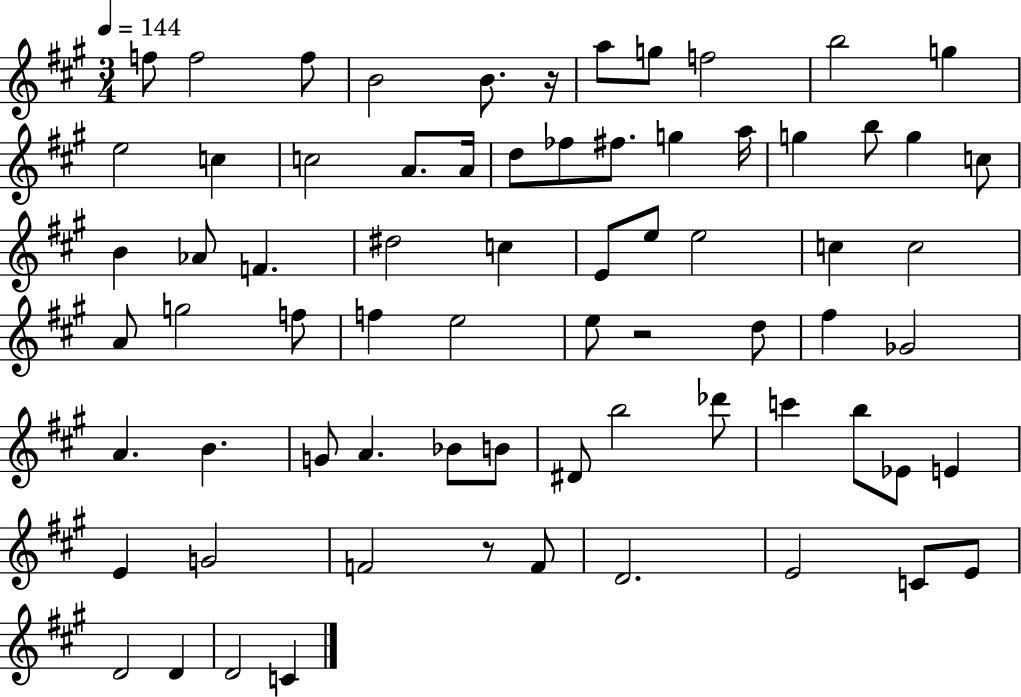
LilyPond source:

{
  \clef treble
  \numericTimeSignature
  \time 3/4
  \key a \major
  \tempo 4 = 144
  f''8 f''2 f''8 | b'2 b'8. r16 | a''8 g''8 f''2 | b''2 g''4 | \break e''2 c''4 | c''2 a'8. a'16 | d''8 fes''8 fis''8. g''4 a''16 | g''4 b''8 g''4 c''8 | \break b'4 aes'8 f'4. | dis''2 c''4 | e'8 e''8 e''2 | c''4 c''2 | \break a'8 g''2 f''8 | f''4 e''2 | e''8 r2 d''8 | fis''4 ges'2 | \break a'4. b'4. | g'8 a'4. bes'8 b'8 | dis'8 b''2 des'''8 | c'''4 b''8 ees'8 e'4 | \break e'4 g'2 | f'2 r8 f'8 | d'2. | e'2 c'8 e'8 | \break d'2 d'4 | d'2 c'4 | \bar "|."
}